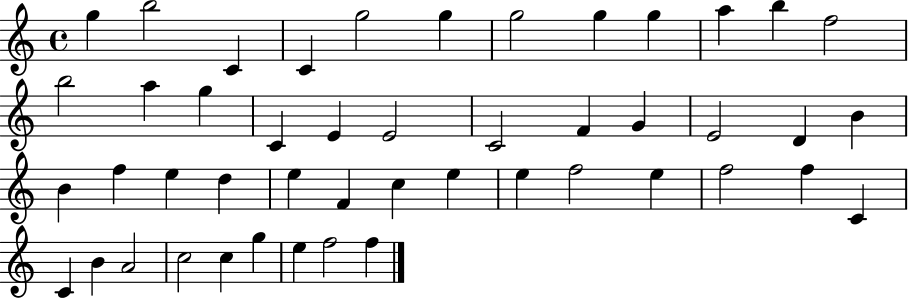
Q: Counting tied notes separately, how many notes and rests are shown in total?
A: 47